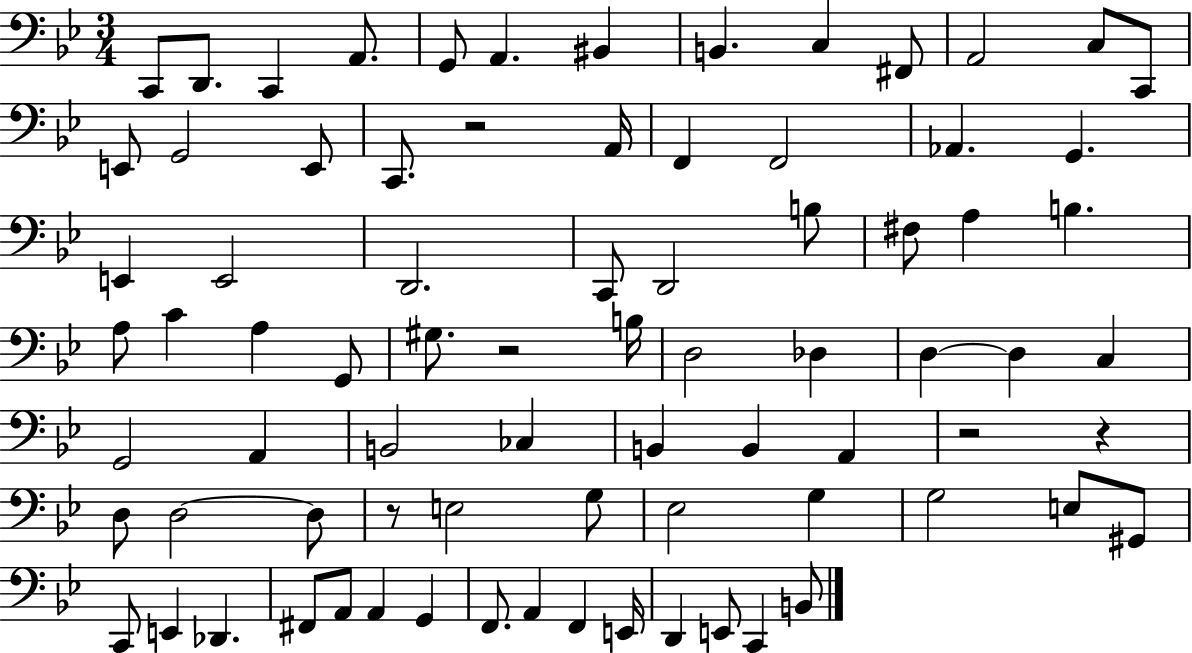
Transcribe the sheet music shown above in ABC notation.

X:1
T:
M:3/4
L:1/8
K:Bb clef=bass
C,, D,,3/2 C,,2 A,,3/2 | G,, A,,3 ^B,,2 | =B,,3 C,2 ^F,, | A,,4 C, C,, |
=E,, G,,4 =E,, | C,,3/2 z4 A,,/2 | F,,2 F,,4 | _A,,3 G,,3 |
=E,,2 =E,,4 | D,,6 | C,, D,,4 =B, | ^F, A,2 =B,3 |
A, C2 A,2 G,, | ^G,3/2 z4 =B,/2 | D,4 _D,2 | D,2- D,2 C,2 |
G,,4 A,,2 | =B,,4 _C,2 | =B,,2 =B,,2 A,,2 | z4 z2 |
D, D,4- D, | z =E,4 G, | E,4 G,2 | G,4 =E, ^G,, |
C,, =E,,2 _D,,3 | ^F,, A,, A,,2 G,,2 | F,,3/2 A,,2 F,,2 =E,,/2 | D,,2 =E,, C,,2 =B,, |]